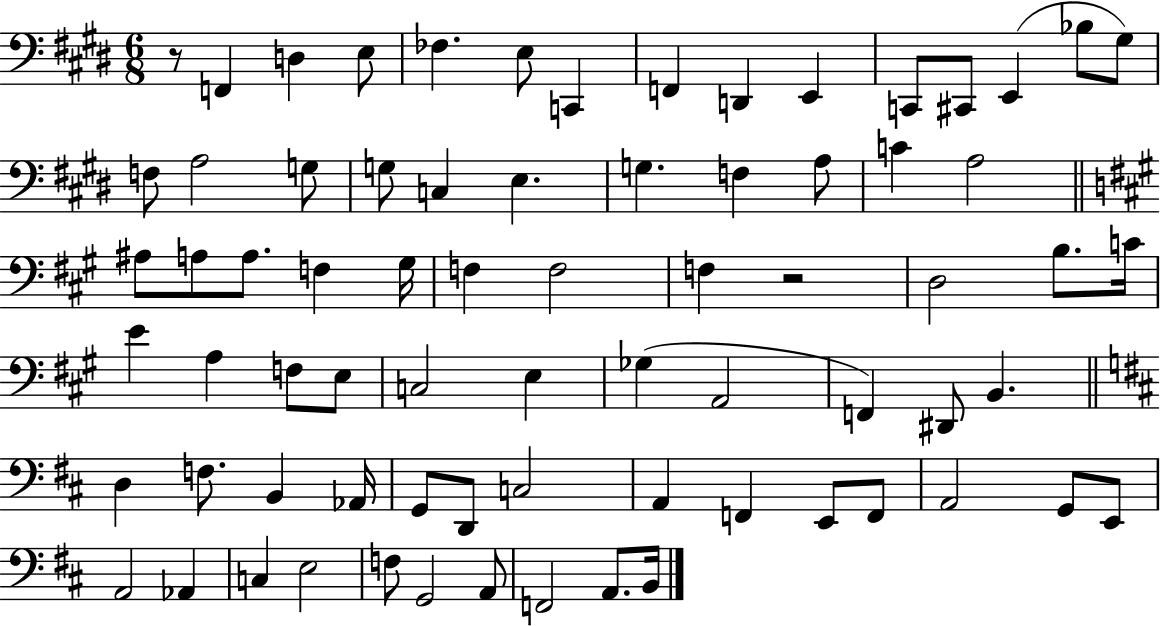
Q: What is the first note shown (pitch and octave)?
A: F2